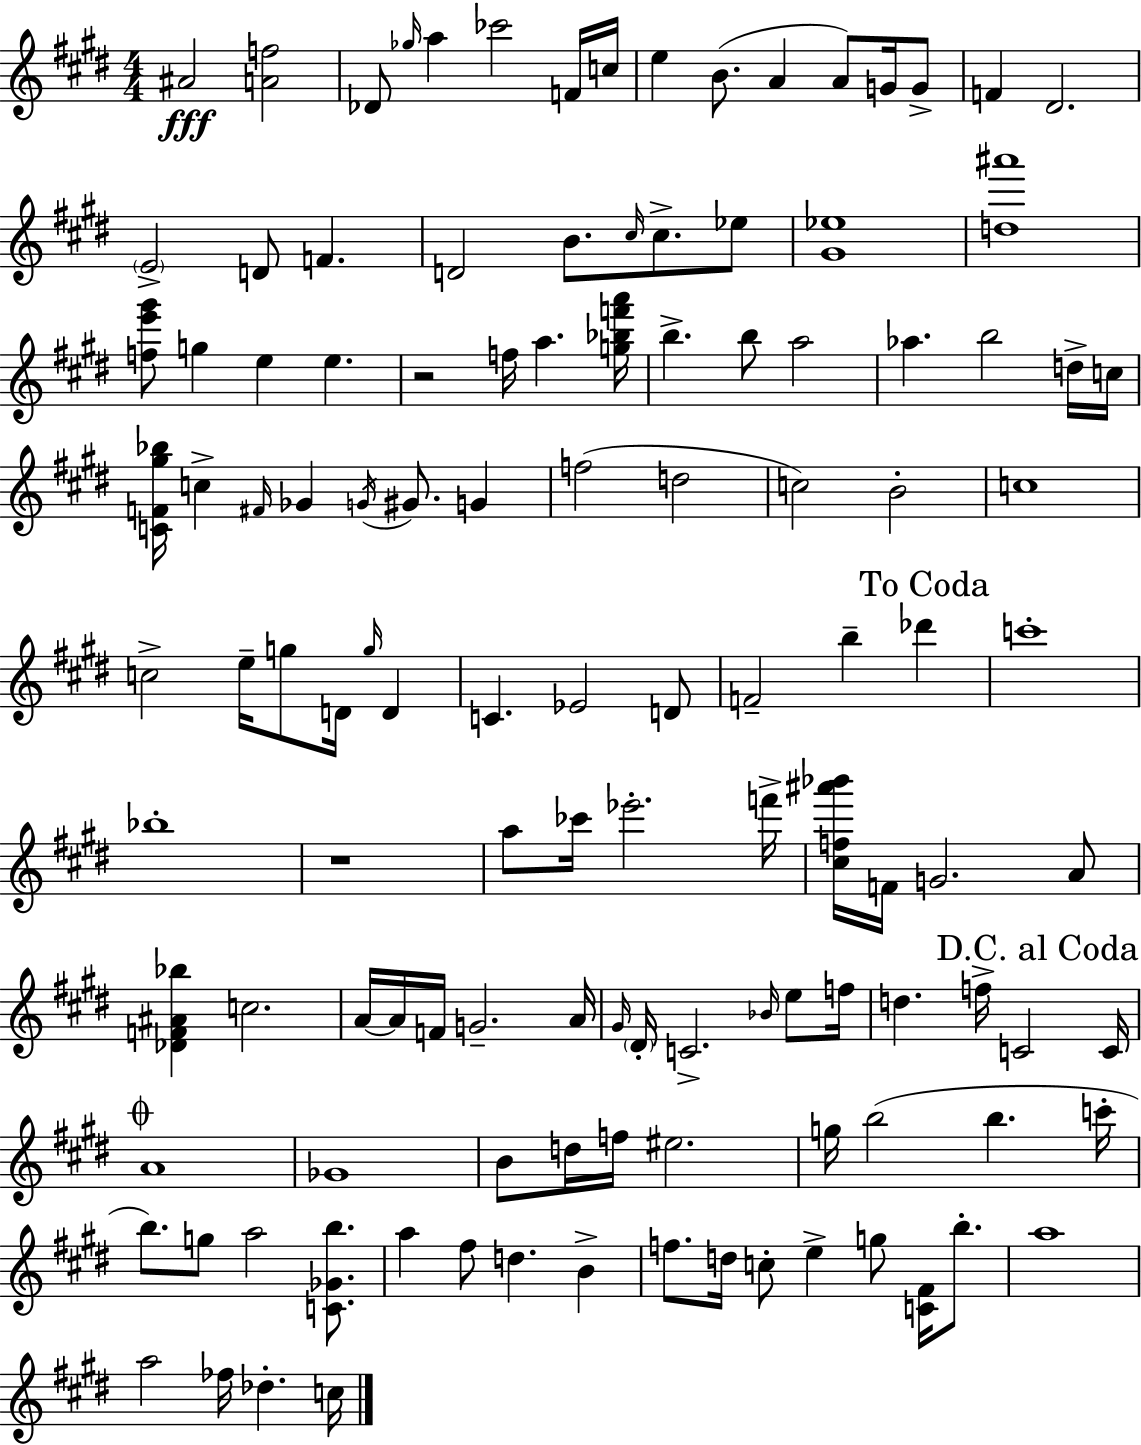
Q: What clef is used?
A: treble